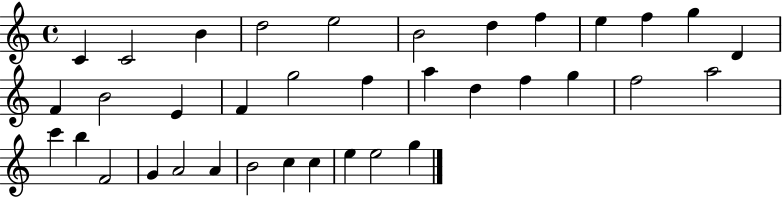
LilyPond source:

{
  \clef treble
  \time 4/4
  \defaultTimeSignature
  \key c \major
  c'4 c'2 b'4 | d''2 e''2 | b'2 d''4 f''4 | e''4 f''4 g''4 d'4 | \break f'4 b'2 e'4 | f'4 g''2 f''4 | a''4 d''4 f''4 g''4 | f''2 a''2 | \break c'''4 b''4 f'2 | g'4 a'2 a'4 | b'2 c''4 c''4 | e''4 e''2 g''4 | \break \bar "|."
}